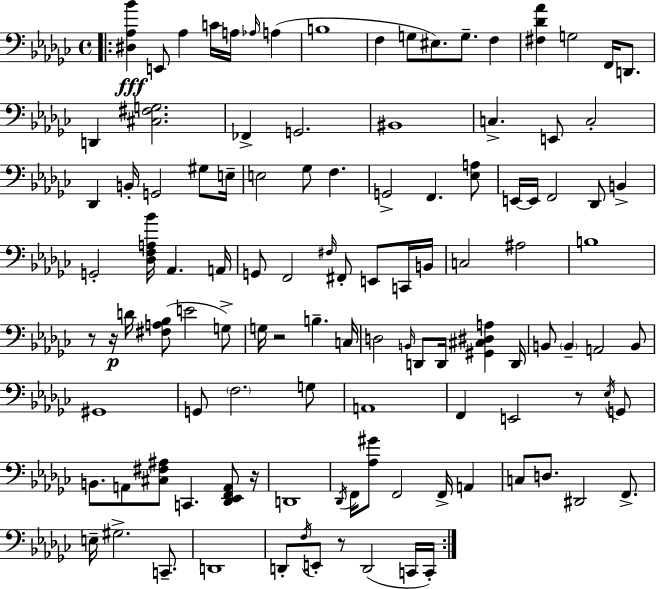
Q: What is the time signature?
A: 4/4